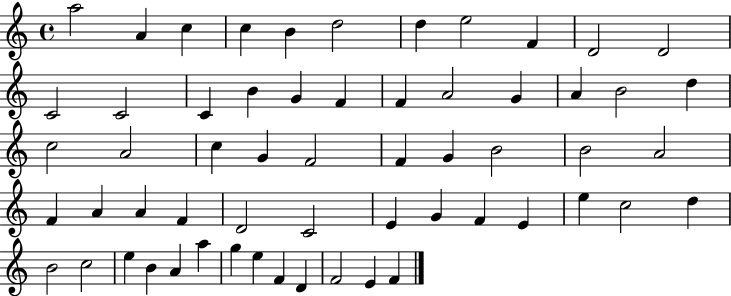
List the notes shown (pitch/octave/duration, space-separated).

A5/h A4/q C5/q C5/q B4/q D5/h D5/q E5/h F4/q D4/h D4/h C4/h C4/h C4/q B4/q G4/q F4/q F4/q A4/h G4/q A4/q B4/h D5/q C5/h A4/h C5/q G4/q F4/h F4/q G4/q B4/h B4/h A4/h F4/q A4/q A4/q F4/q D4/h C4/h E4/q G4/q F4/q E4/q E5/q C5/h D5/q B4/h C5/h E5/q B4/q A4/q A5/q G5/q E5/q F4/q D4/q F4/h E4/q F4/q